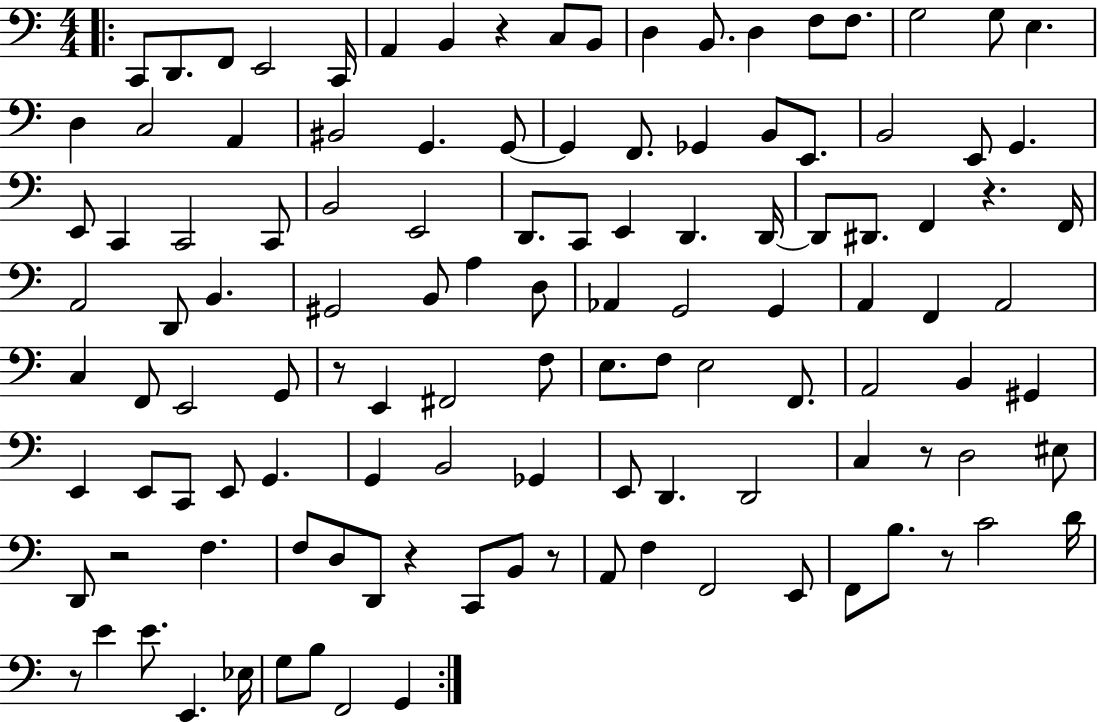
{
  \clef bass
  \numericTimeSignature
  \time 4/4
  \key c \major
  \repeat volta 2 { \bar ".|:" c,8 d,8. f,8 e,2 c,16 | a,4 b,4 r4 c8 b,8 | d4 b,8. d4 f8 f8. | g2 g8 e4. | \break d4 c2 a,4 | bis,2 g,4. g,8~ | g,4 f,8. ges,4 b,8 e,8. | b,2 e,8 g,4. | \break e,8 c,4 c,2 c,8 | b,2 e,2 | d,8. c,8 e,4 d,4. d,16~ | d,8 dis,8. f,4 r4. f,16 | \break a,2 d,8 b,4. | gis,2 b,8 a4 d8 | aes,4 g,2 g,4 | a,4 f,4 a,2 | \break c4 f,8 e,2 g,8 | r8 e,4 fis,2 f8 | e8. f8 e2 f,8. | a,2 b,4 gis,4 | \break e,4 e,8 c,8 e,8 g,4. | g,4 b,2 ges,4 | e,8 d,4. d,2 | c4 r8 d2 eis8 | \break d,8 r2 f4. | f8 d8 d,8 r4 c,8 b,8 r8 | a,8 f4 f,2 e,8 | f,8 b8. r8 c'2 d'16 | \break r8 e'4 e'8. e,4. ees16 | g8 b8 f,2 g,4 | }
}